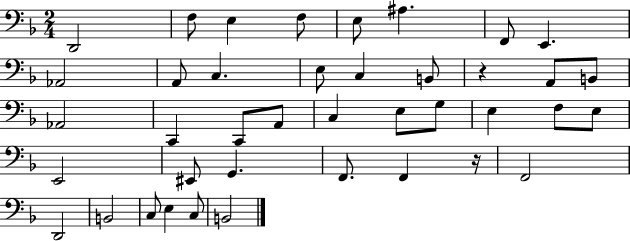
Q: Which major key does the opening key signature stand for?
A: F major